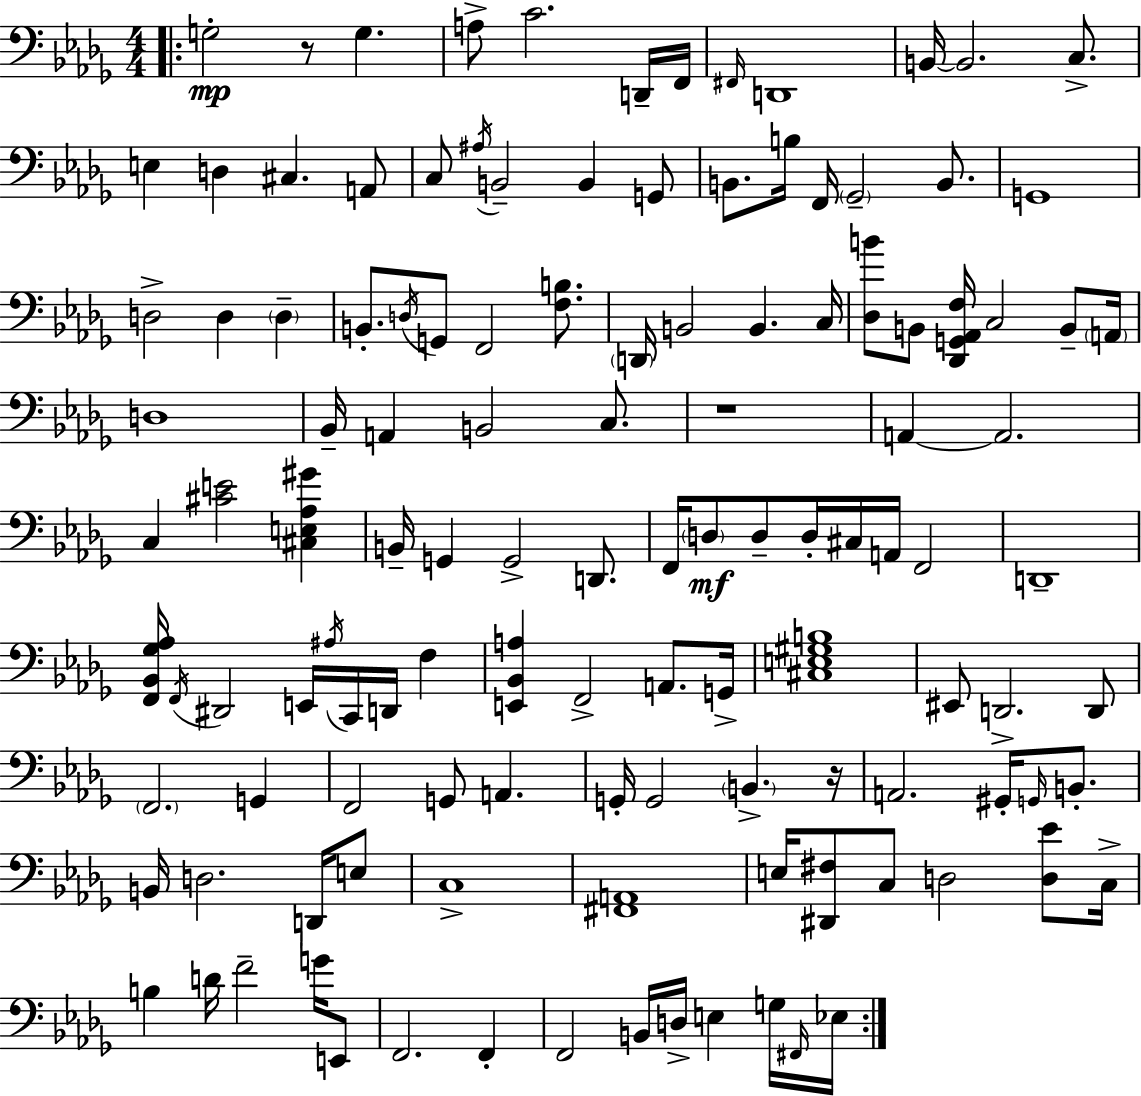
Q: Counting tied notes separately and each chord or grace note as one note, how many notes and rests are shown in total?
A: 123